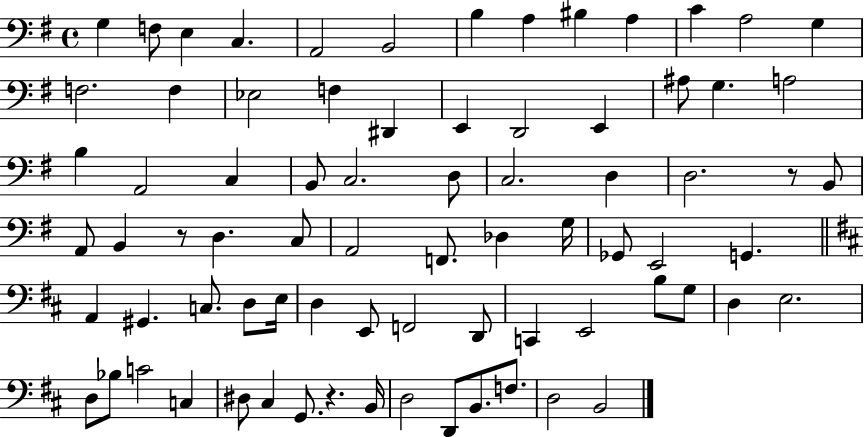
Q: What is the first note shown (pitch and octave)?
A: G3